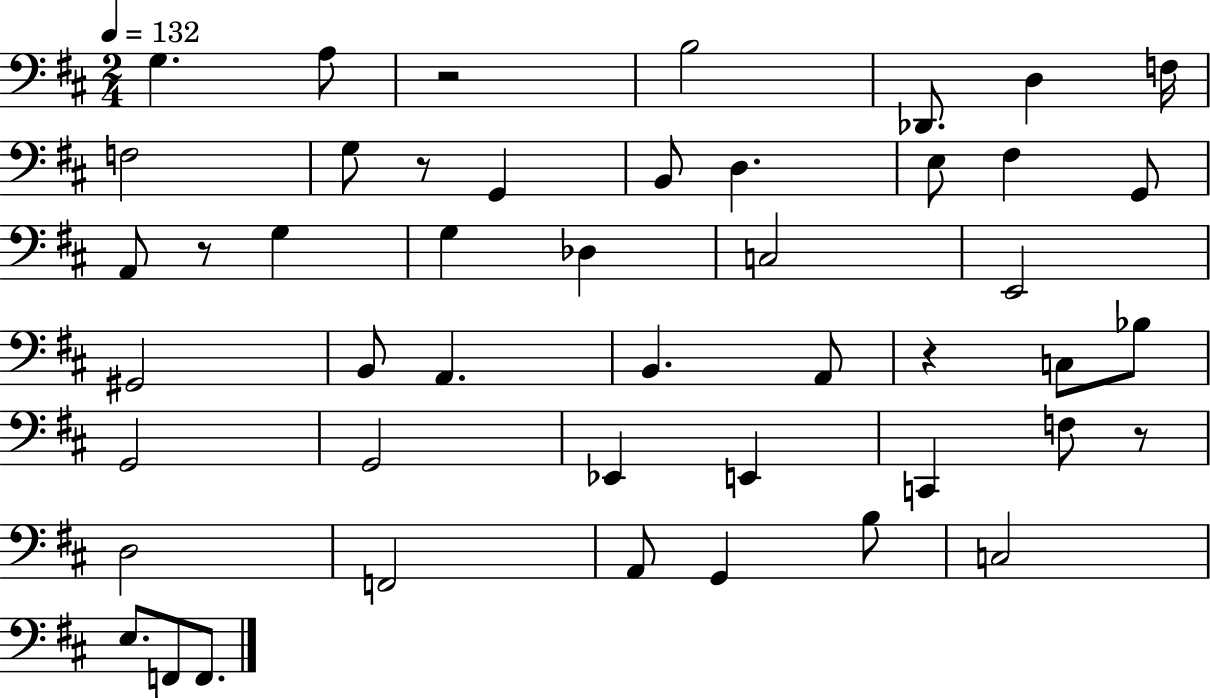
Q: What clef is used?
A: bass